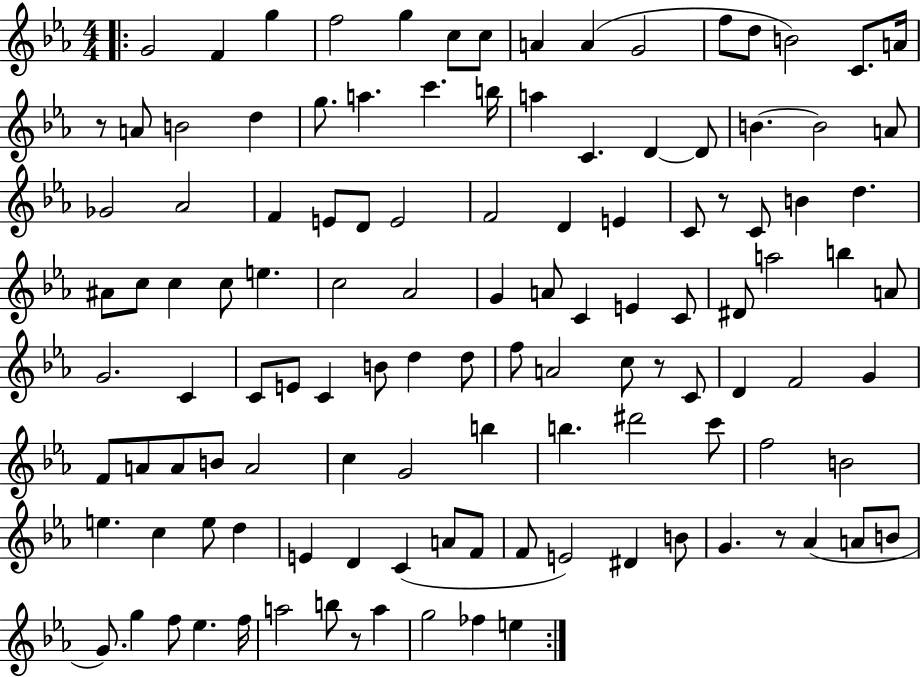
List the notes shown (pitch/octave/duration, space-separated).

G4/h F4/q G5/q F5/h G5/q C5/e C5/e A4/q A4/q G4/h F5/e D5/e B4/h C4/e. A4/s R/e A4/e B4/h D5/q G5/e. A5/q. C6/q. B5/s A5/q C4/q. D4/q D4/e B4/q. B4/h A4/e Gb4/h Ab4/h F4/q E4/e D4/e E4/h F4/h D4/q E4/q C4/e R/e C4/e B4/q D5/q. A#4/e C5/e C5/q C5/e E5/q. C5/h Ab4/h G4/q A4/e C4/q E4/q C4/e D#4/e A5/h B5/q A4/e G4/h. C4/q C4/e E4/e C4/q B4/e D5/q D5/e F5/e A4/h C5/e R/e C4/e D4/q F4/h G4/q F4/e A4/e A4/e B4/e A4/h C5/q G4/h B5/q B5/q. D#6/h C6/e F5/h B4/h E5/q. C5/q E5/e D5/q E4/q D4/q C4/q A4/e F4/e F4/e E4/h D#4/q B4/e G4/q. R/e Ab4/q A4/e B4/e G4/e. G5/q F5/e Eb5/q. F5/s A5/h B5/e R/e A5/q G5/h Fb5/q E5/q